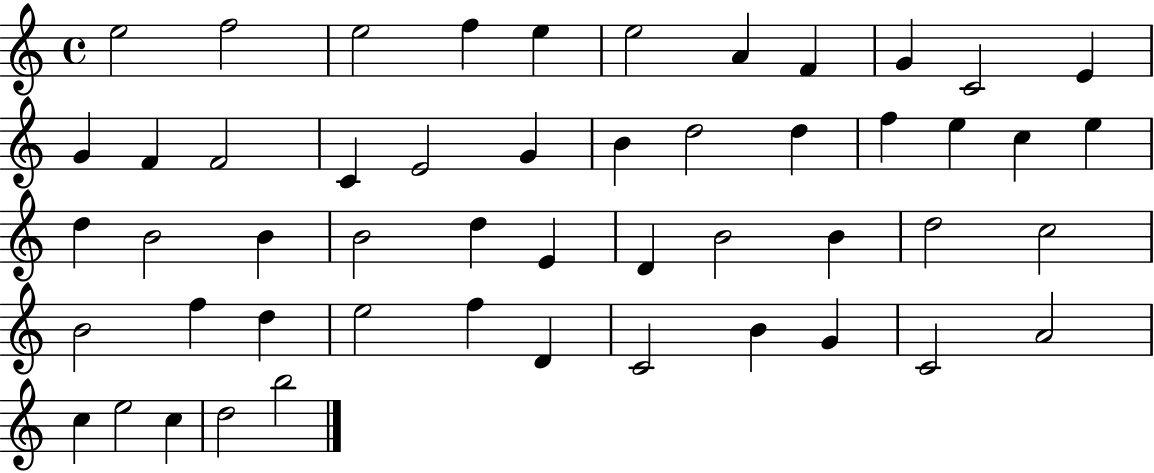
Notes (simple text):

E5/h F5/h E5/h F5/q E5/q E5/h A4/q F4/q G4/q C4/h E4/q G4/q F4/q F4/h C4/q E4/h G4/q B4/q D5/h D5/q F5/q E5/q C5/q E5/q D5/q B4/h B4/q B4/h D5/q E4/q D4/q B4/h B4/q D5/h C5/h B4/h F5/q D5/q E5/h F5/q D4/q C4/h B4/q G4/q C4/h A4/h C5/q E5/h C5/q D5/h B5/h